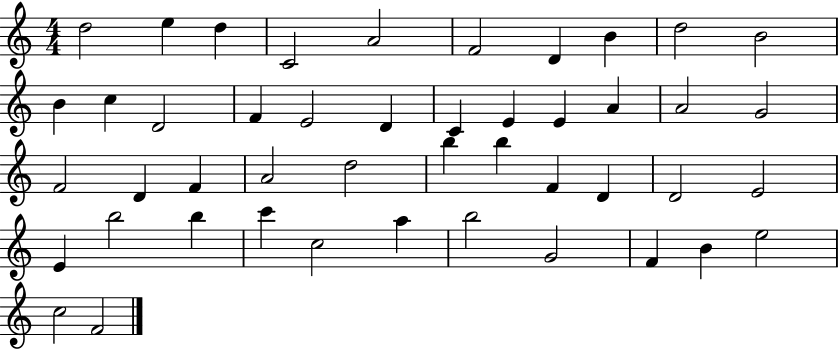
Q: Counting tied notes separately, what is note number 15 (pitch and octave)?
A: E4